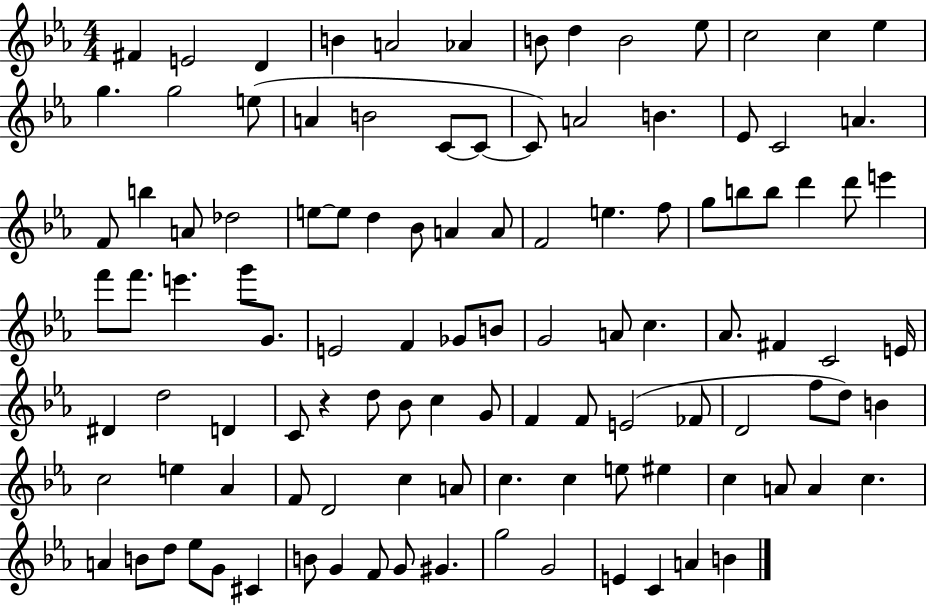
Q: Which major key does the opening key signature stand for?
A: Eb major